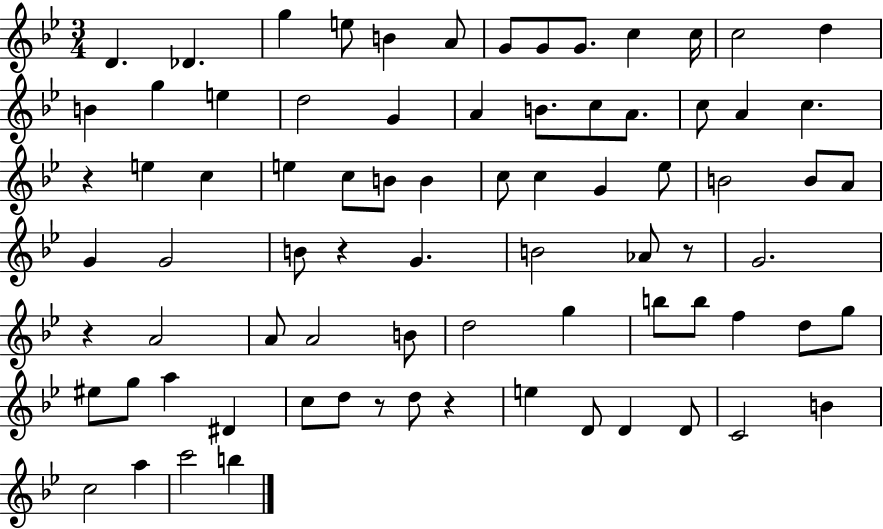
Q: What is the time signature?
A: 3/4